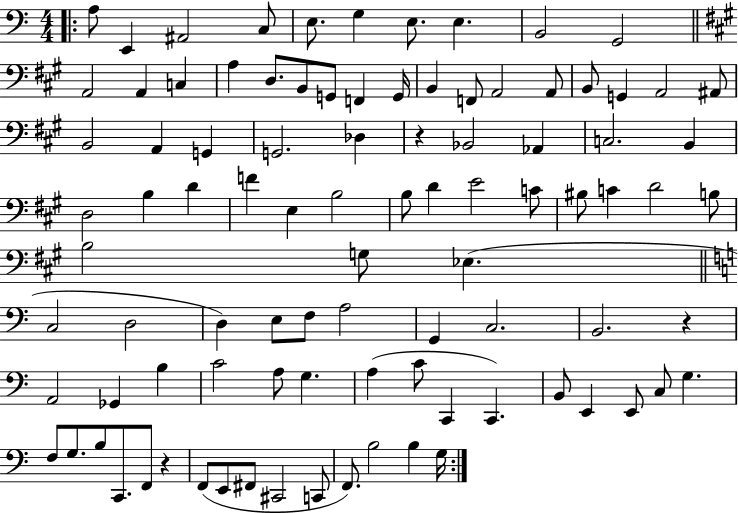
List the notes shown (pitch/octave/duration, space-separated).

A3/e E2/q A#2/h C3/e E3/e. G3/q E3/e. E3/q. B2/h G2/h A2/h A2/q C3/q A3/q D3/e. B2/e G2/e F2/q G2/s B2/q F2/e A2/h A2/e B2/e G2/q A2/h A#2/e B2/h A2/q G2/q G2/h. Db3/q R/q Bb2/h Ab2/q C3/h. B2/q D3/h B3/q D4/q F4/q E3/q B3/h B3/e D4/q E4/h C4/e B#3/e C4/q D4/h B3/e B3/h G3/e Eb3/q. C3/h D3/h D3/q E3/e F3/e A3/h G2/q C3/h. B2/h. R/q A2/h Gb2/q B3/q C4/h A3/e G3/q. A3/q C4/e C2/q C2/q. B2/e E2/q E2/e C3/e G3/q. F3/e G3/e. B3/e C2/e. F2/e R/q F2/e E2/e F#2/e C#2/h C2/e F2/e. B3/h B3/q G3/s